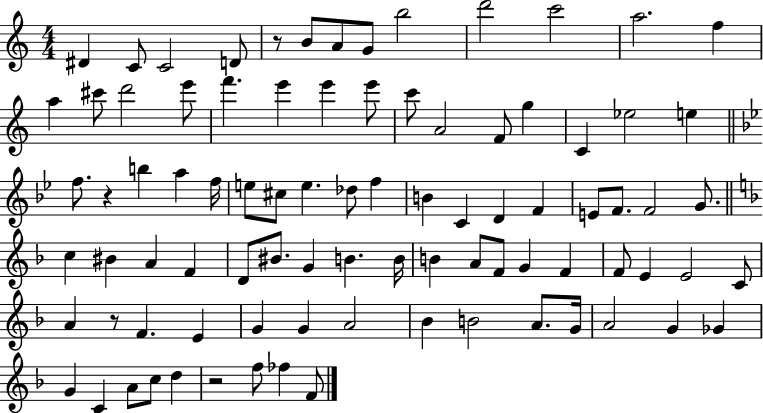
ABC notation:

X:1
T:
M:4/4
L:1/8
K:C
^D2 C C4 =D | z B A G b4 | d'4 c'4 | a6 f2 |
a2 ^c' d'4 e' | f'3 e'2 e'2 e' | c' A4 F g2 | C2 _e4 =e2 ||
K:Bb
f3/2 z2 =b2 a2 f/2 | =e ^c =e3 _d f2 | =B2 C2 D2 F2 | =E F3/2 F4 G3/2 ||
K:F
c2 ^B2 A2 F2 | D ^B3/2 G2 =B3 =B/2 | =B2 A F G2 F2 | F E2 E4 C |
A2 z F3 E2 | G2 G2 A4 | B2 =B4 A3/2 G/2 | A4 G2 _G2 |
G2 C2 A c d2 | z4 f _f2 =F |]